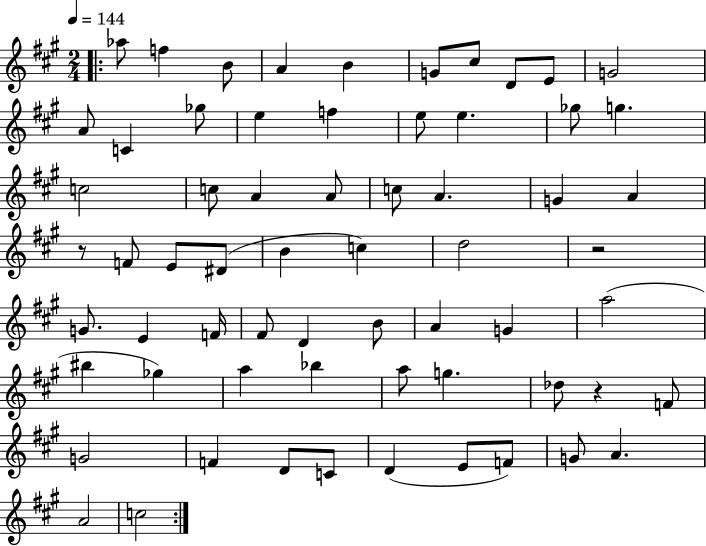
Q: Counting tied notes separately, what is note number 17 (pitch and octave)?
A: E5